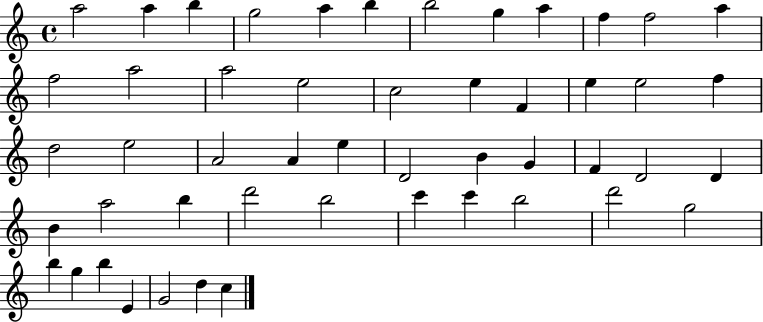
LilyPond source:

{
  \clef treble
  \time 4/4
  \defaultTimeSignature
  \key c \major
  a''2 a''4 b''4 | g''2 a''4 b''4 | b''2 g''4 a''4 | f''4 f''2 a''4 | \break f''2 a''2 | a''2 e''2 | c''2 e''4 f'4 | e''4 e''2 f''4 | \break d''2 e''2 | a'2 a'4 e''4 | d'2 b'4 g'4 | f'4 d'2 d'4 | \break b'4 a''2 b''4 | d'''2 b''2 | c'''4 c'''4 b''2 | d'''2 g''2 | \break b''4 g''4 b''4 e'4 | g'2 d''4 c''4 | \bar "|."
}